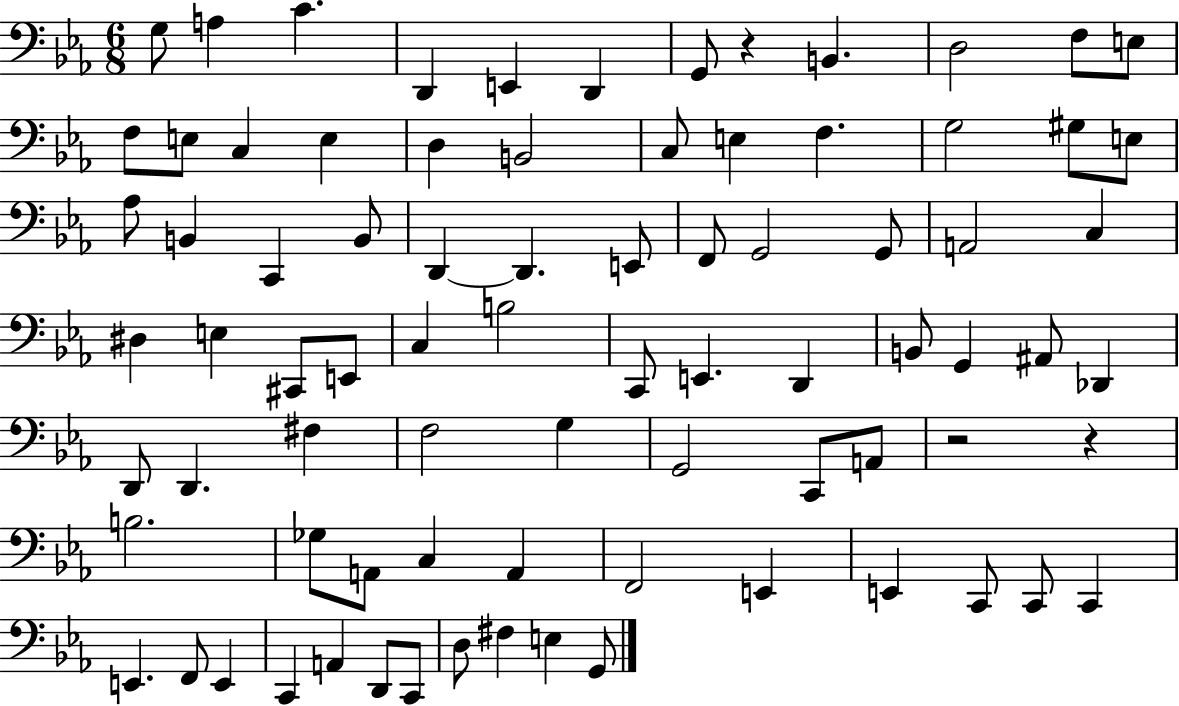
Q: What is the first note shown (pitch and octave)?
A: G3